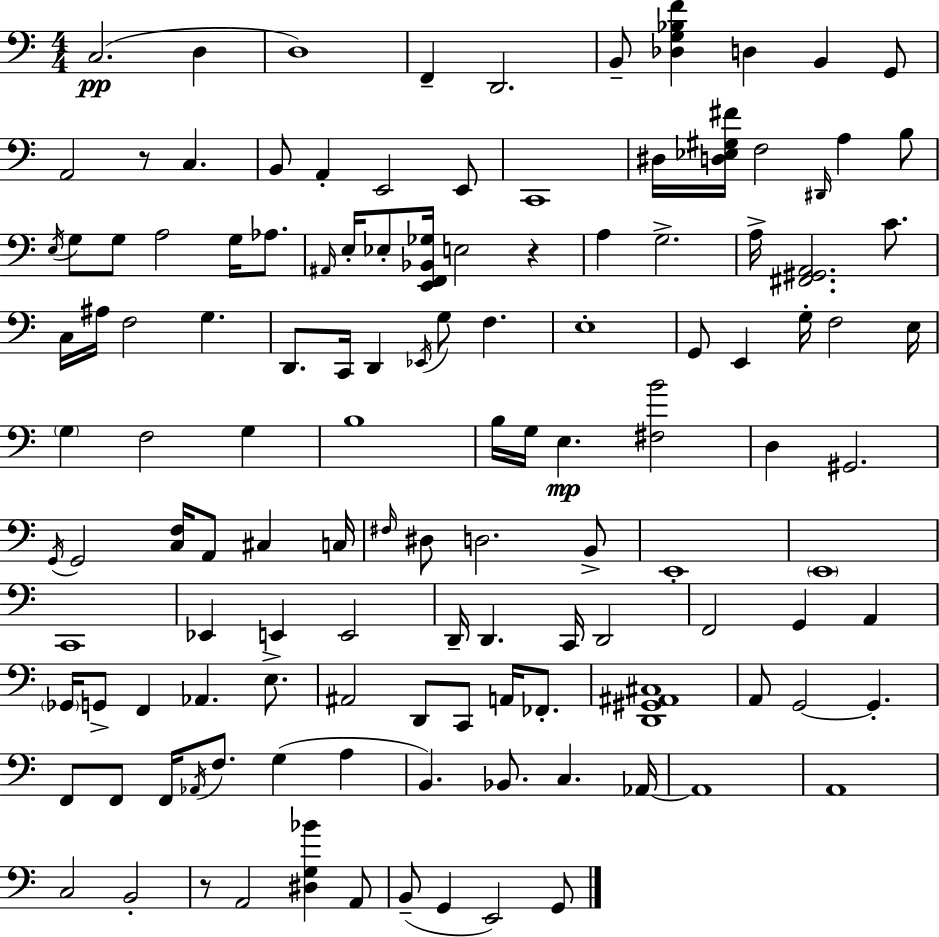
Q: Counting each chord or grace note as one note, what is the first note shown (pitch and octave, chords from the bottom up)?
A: C3